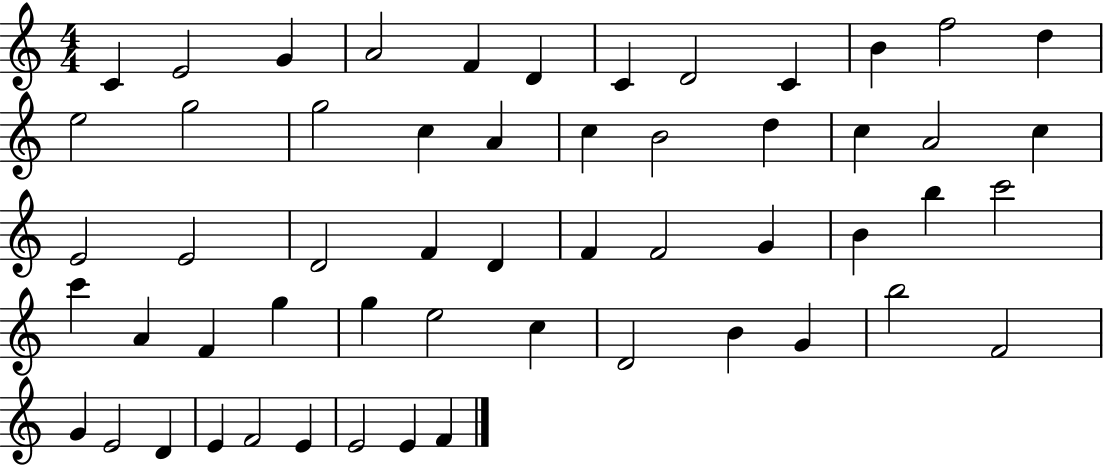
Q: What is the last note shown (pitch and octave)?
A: F4